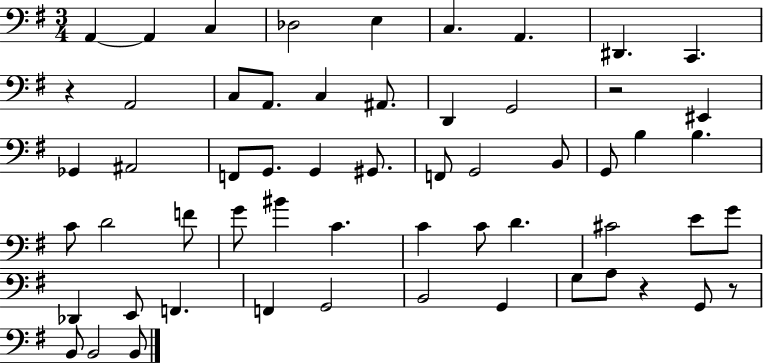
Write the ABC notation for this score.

X:1
T:
M:3/4
L:1/8
K:G clef=bass
A,,2- A,,2 C,2 | _D,4 E,2 | C,3 A,,3 | ^D,,3 C,,3 |
z2 A,,4 | C, A,,3/2 C,2 ^A,,3/2 | D,,2 G,,4 | z4 ^E,,2 |
_G,,2 ^A,,4 | =F,, G,,3/2 G,,2 ^G,,3/2 | =F,, G,,4 B,, | G,, B,2 B,3 |
C D4 =F | G ^B2 C3 | C2 C D3 | ^C4 E G |
_D,,2 E,, =F,,3 | =F,,2 G,,4 | B,,4 G,,2 | G, A, z2 G,, z |
B,, B,,4 B,, |]